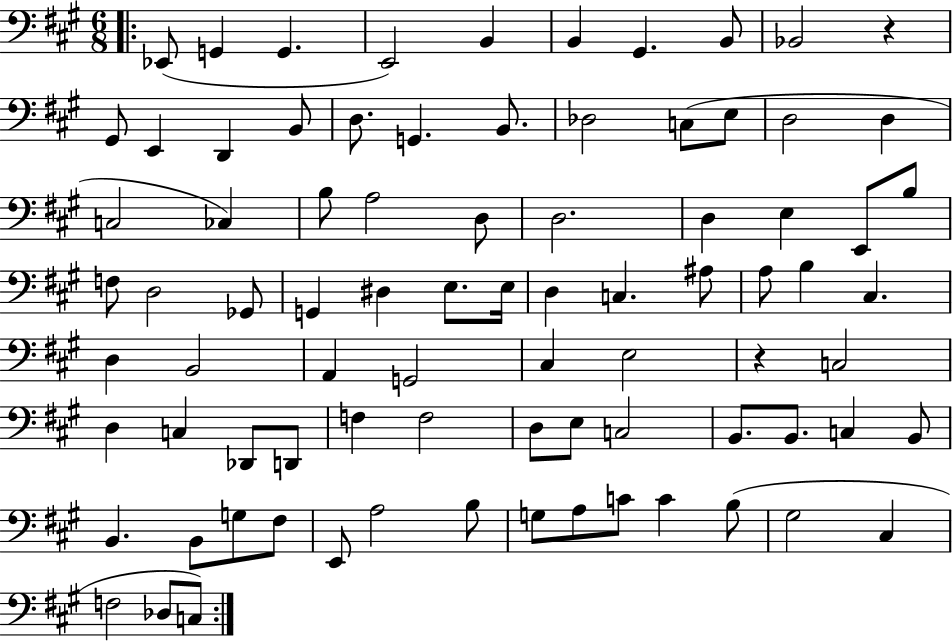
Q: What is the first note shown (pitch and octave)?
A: Eb2